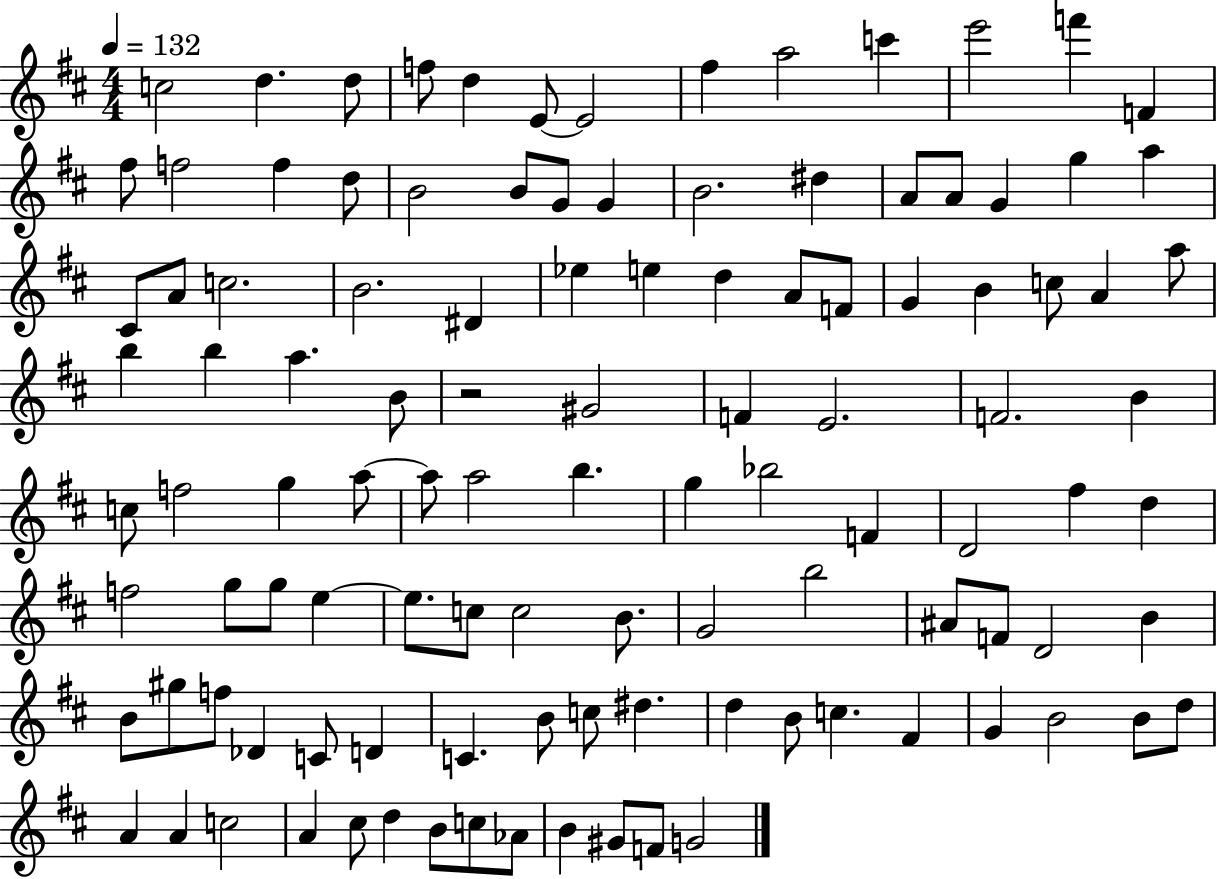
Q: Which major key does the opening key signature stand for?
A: D major